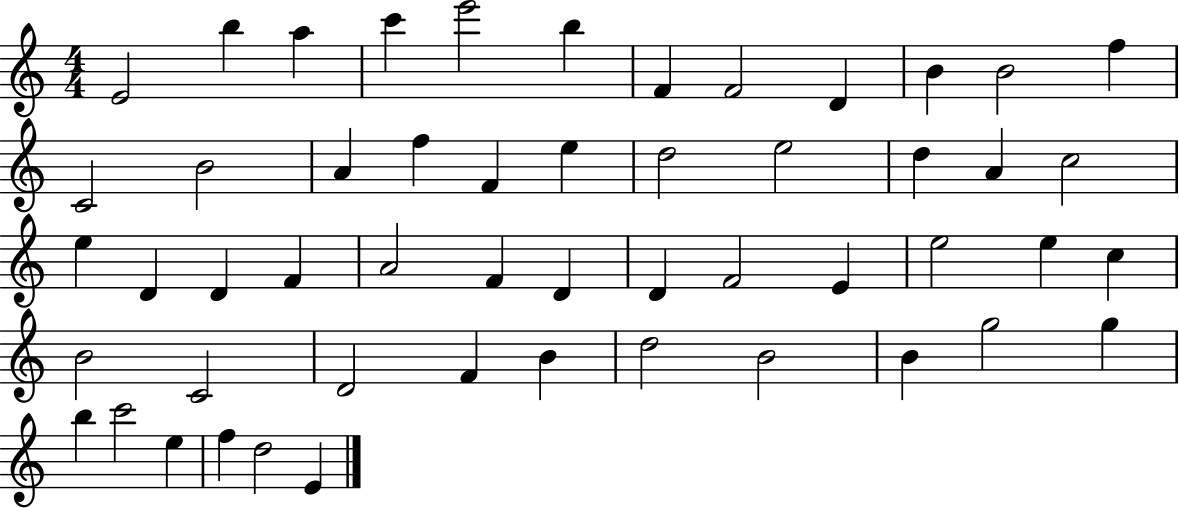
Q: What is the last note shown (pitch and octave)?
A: E4